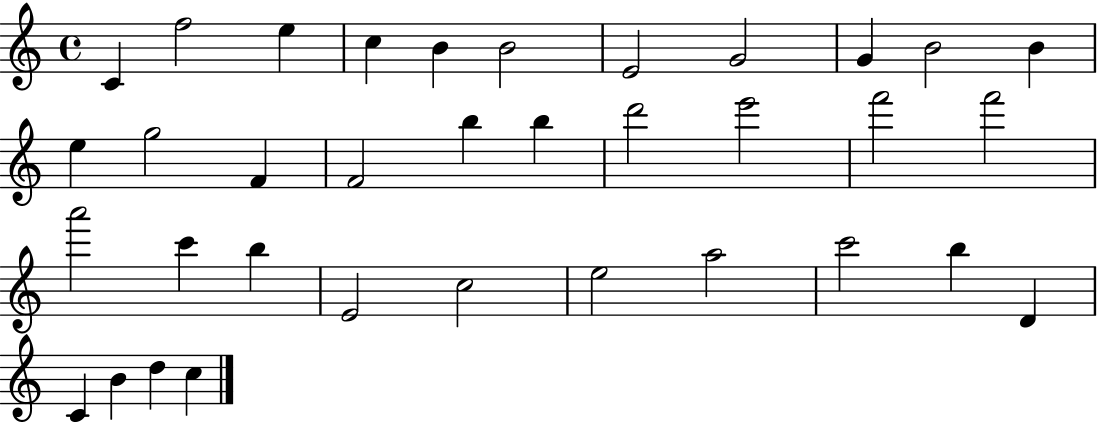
{
  \clef treble
  \time 4/4
  \defaultTimeSignature
  \key c \major
  c'4 f''2 e''4 | c''4 b'4 b'2 | e'2 g'2 | g'4 b'2 b'4 | \break e''4 g''2 f'4 | f'2 b''4 b''4 | d'''2 e'''2 | f'''2 f'''2 | \break a'''2 c'''4 b''4 | e'2 c''2 | e''2 a''2 | c'''2 b''4 d'4 | \break c'4 b'4 d''4 c''4 | \bar "|."
}